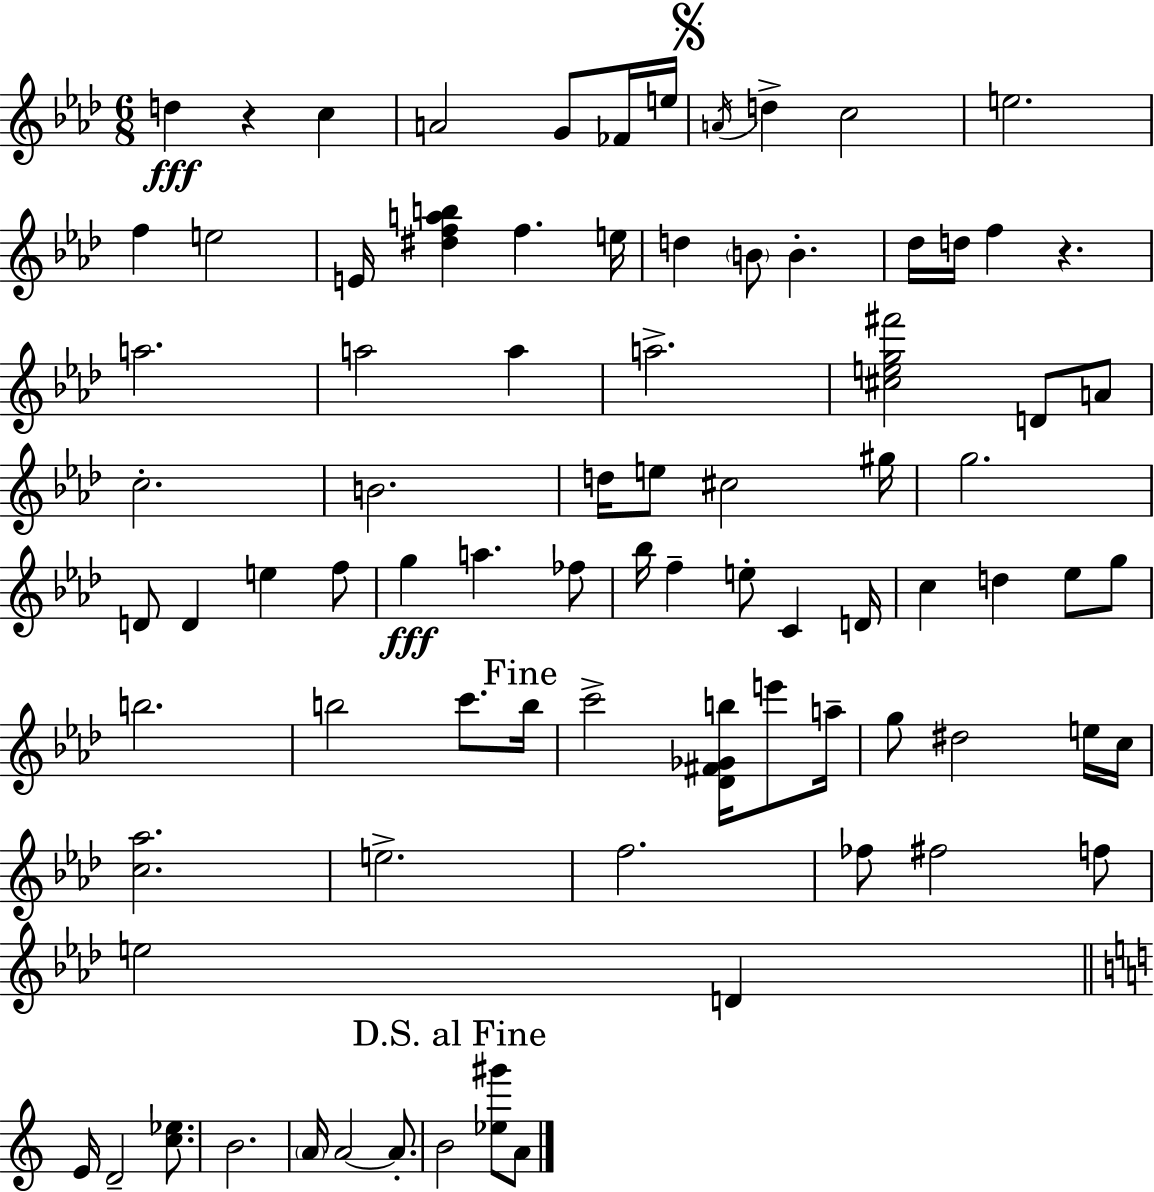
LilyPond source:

{
  \clef treble
  \numericTimeSignature
  \time 6/8
  \key aes \major
  d''4\fff r4 c''4 | a'2 g'8 fes'16 e''16 | \mark \markup { \musicglyph "scripts.segno" } \acciaccatura { a'16 } d''4-> c''2 | e''2. | \break f''4 e''2 | e'16 <dis'' f'' a'' b''>4 f''4. e''16 | d''4 \parenthesize b'8 b'4.-. | des''16 d''16 f''4 r4. | \break a''2. | a''2 a''4 | a''2.-> | <cis'' e'' g'' fis'''>2 d'8 a'8 | \break c''2.-. | b'2. | d''16 e''8 cis''2 gis''16 | g''2. | \break d'8 d'4 e''4 f''8 | g''4\fff a''4. fes''8 | bes''16 f''4-- e''8-. c'4 d'16 | c''4 d''4 ees''8 g''8 | \break b''2. | b''2 c'''8. b''16 | \once \override Score.RehearsalMark.break-visibility = #begin-of-line-invisible \once \override Score.RehearsalMark.self-alignment-X = #RIGHT \mark "Fine" c'''2-> <des' fis' ges' b''>16 e'''8 a''16-- | g''8 dis''2 e''16 c''16 | \break <c'' aes''>2. | e''2.-> | f''2. | fes''8 fis''2 f''8 | \break e''2 d'4 | \bar "||" \break \key c \major e'16 d'2-- <c'' ees''>8. | b'2. | \parenthesize a'16 a'2~ a'8.-. | b'2 <ees'' gis'''>8 a'8 | \break \once \override Score.RehearsalMark.break-visibility = #begin-of-line-invisible \once \override Score.RehearsalMark.self-alignment-X = #RIGHT \mark "D.S. al Fine" \bar "|."
}